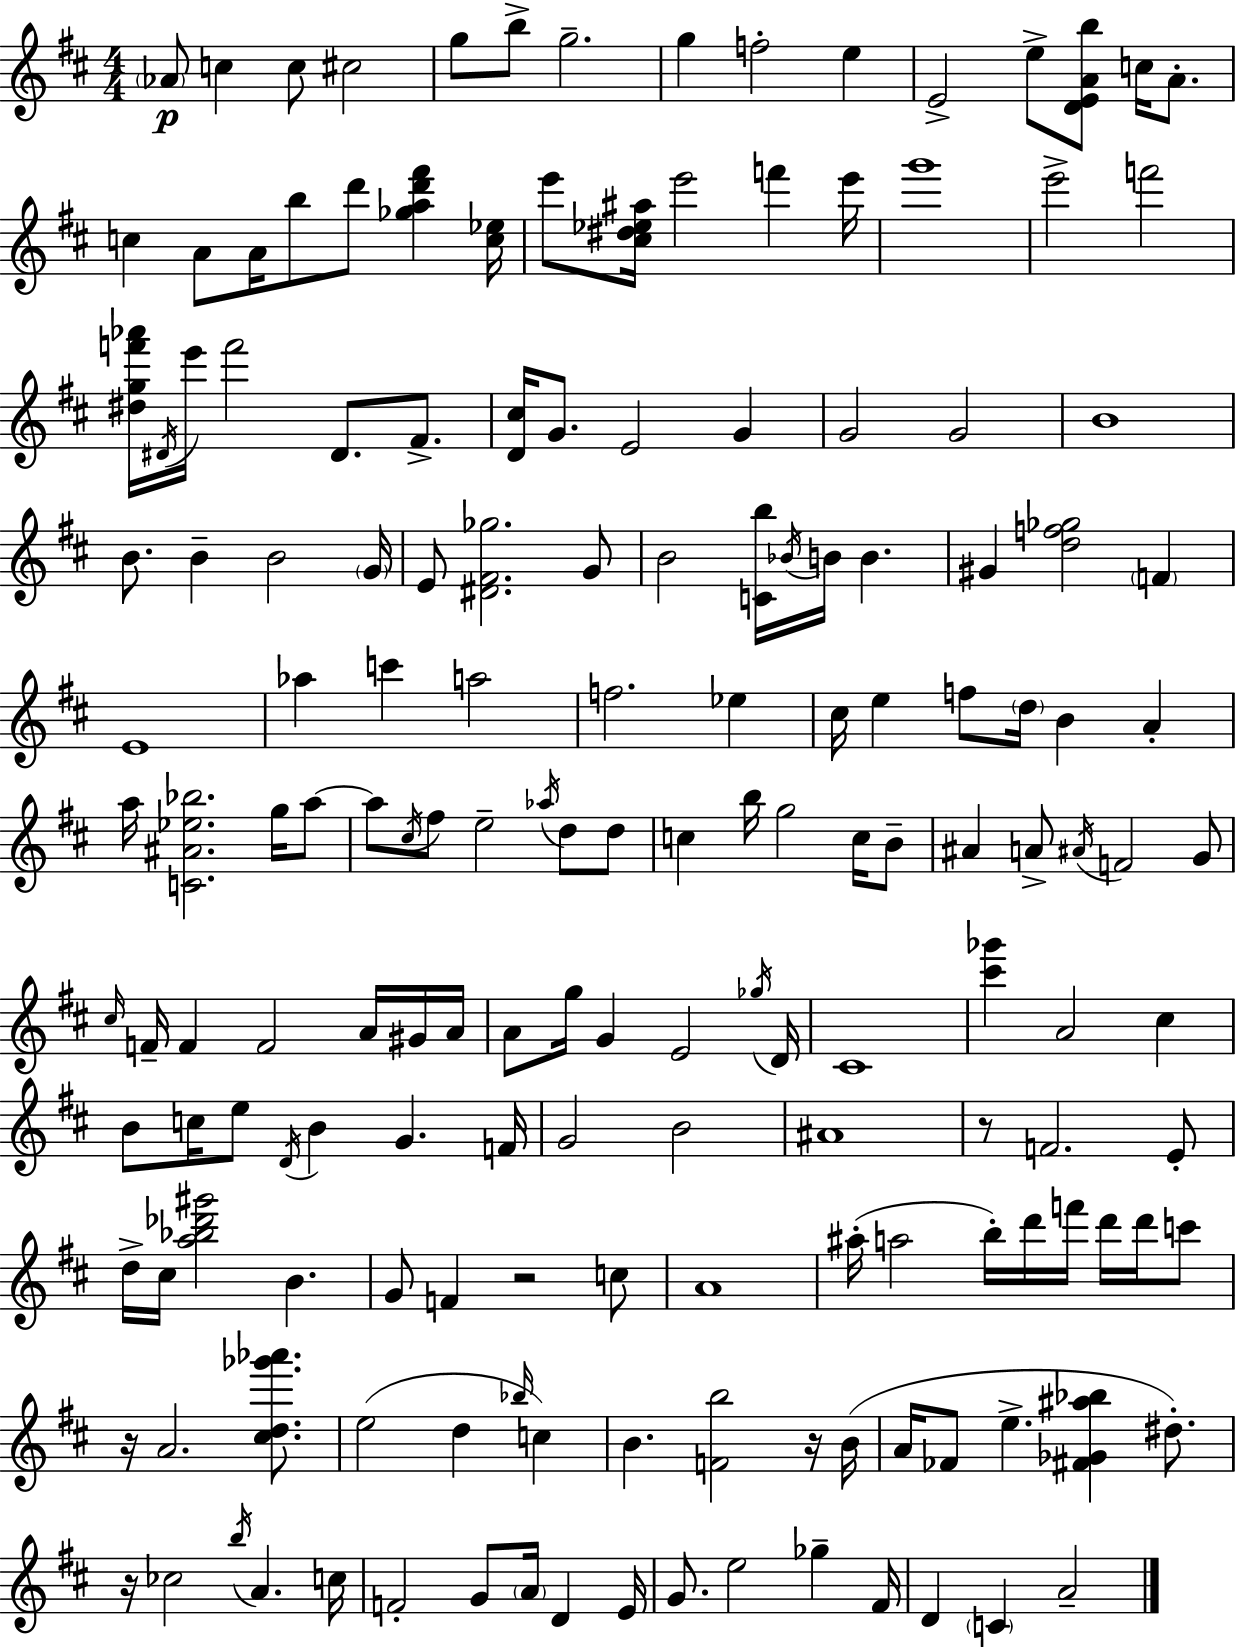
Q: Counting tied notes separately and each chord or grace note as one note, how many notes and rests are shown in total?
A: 171